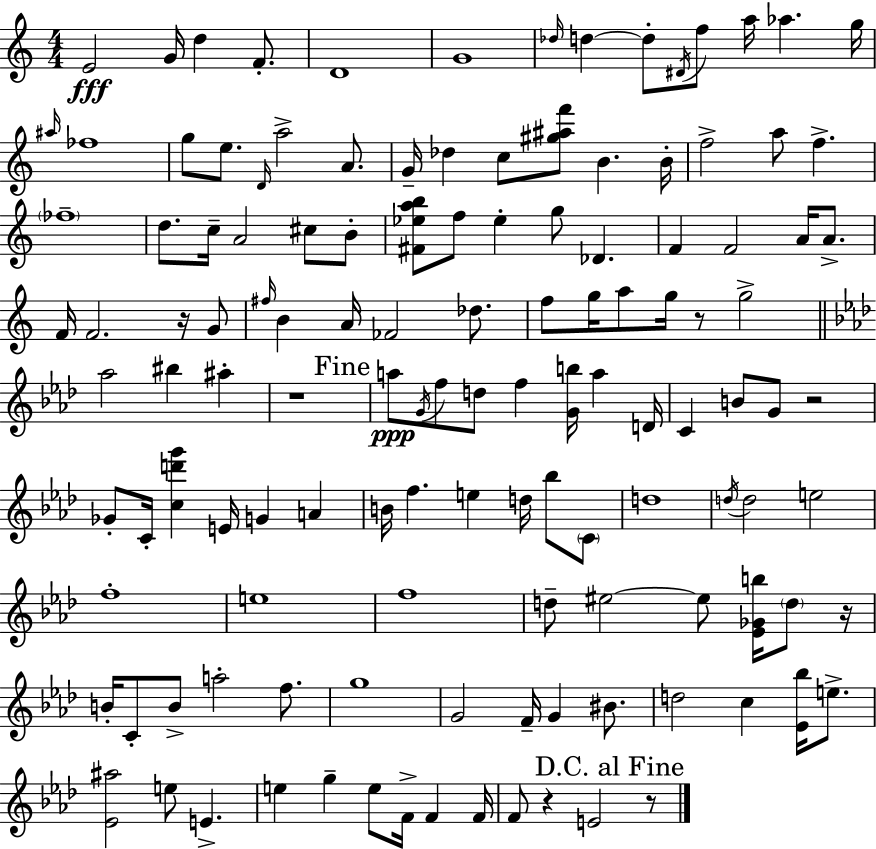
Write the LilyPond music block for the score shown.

{
  \clef treble
  \numericTimeSignature
  \time 4/4
  \key c \major
  e'2\fff g'16 d''4 f'8.-. | d'1 | g'1 | \grace { des''16 } d''4~ d''8-. \acciaccatura { dis'16 } f''8 a''16 aes''4. g''16 | \break \grace { ais''16 } fes''1 | g''8 e''8. \grace { d'16 } a''2-> a'8. | g'16-- des''4 c''8 <gis'' ais'' f'''>8 b'4. b'16-. | f''2-> a''8 f''4.-> | \break \parenthesize fes''1-- | d''8. c''16-- a'2 cis''8 b'8-. | <fis' ees'' a'' b''>8 f''8 ees''4-. g''8 des'4. | f'4 f'2 a'16 a'8.-> | \break f'16 f'2. r16 g'8 | \grace { fis''16 } b'4 a'16 fes'2 des''8. | f''8 g''16 a''8 g''16 r8 g''2-> | \bar "||" \break \key aes \major aes''2 bis''4 ais''4-. | r1 | \once \override Score.RehearsalMark.break-visibility = #begin-of-line-invisible \once \override Score.RehearsalMark.self-alignment-X = #RIGHT \mark "Fine" a''8\ppp \acciaccatura { g'16 } f''8 d''8 f''4 <g' b''>16 a''4 d'16 | c'4 b'8 g'8 r2 | \break ges'8-. c'16-. <c'' d''' g'''>4 e'16 g'4 a'4 | b'16 f''4. e''4 d''16 bes''8 \parenthesize c'8 | d''1 | \acciaccatura { d''16 } d''2 e''2 | \break f''1-. | e''1 | f''1 | d''8-- eis''2~ eis''8 <ees' ges' b''>16 \parenthesize d''8 r16 | \break b'16-. c'8-. b'8-> a''2-. f''8. | g''1 | g'2 f'16-- g'4 bis'8. | d''2 c''4 <ees' bes''>16 e''8.-> | \break <ees' ais''>2 e''8 e'4.-> | e''4 g''4-- e''8 f'16-> f'4 f'16 | f'8 r4 e'2 r8 | \once \override Score.RehearsalMark.break-visibility = #begin-of-line-invisible \once \override Score.RehearsalMark.self-alignment-X = #RIGHT \mark "D.C. al Fine" \bar "|."
}